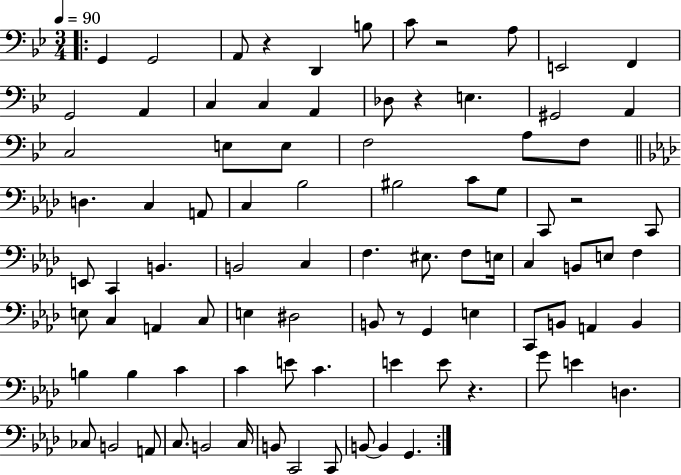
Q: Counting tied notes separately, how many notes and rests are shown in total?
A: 89